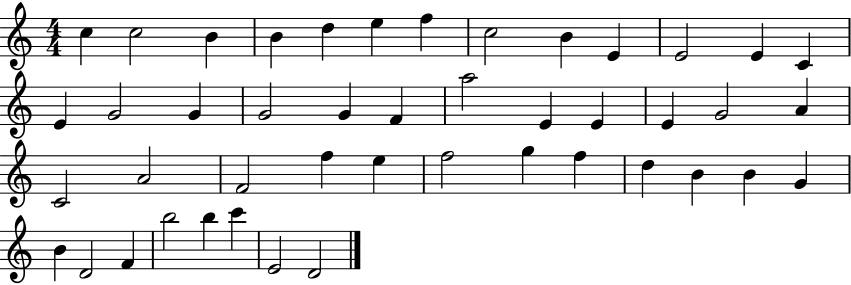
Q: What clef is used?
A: treble